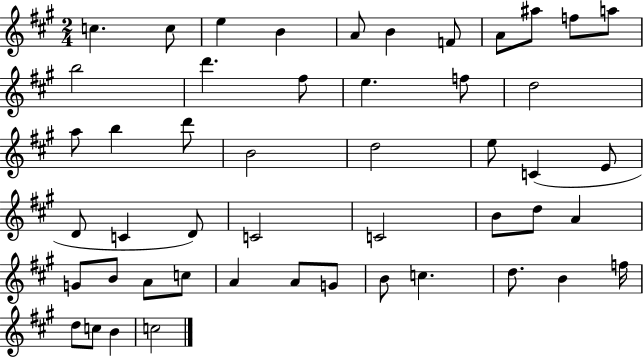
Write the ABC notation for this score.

X:1
T:
M:2/4
L:1/8
K:A
=c3 =c | e2 B2 | A B2 =F | A ^a =f =a |
b4 | d'3 f | e3 =f | d4 |
a b2 d' | B4 | d4 | e (=C2 E |
D =C2 D) | =C4 | =C4 | B d A2 |
=G B A =c | A2 A =G | B =c3 | d3/2 B2 =f/2 |
d =c B2 | =c4 |]